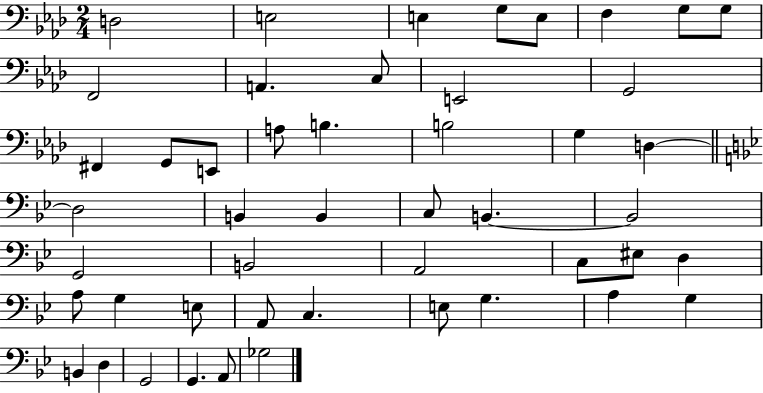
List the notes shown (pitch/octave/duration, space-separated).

D3/h E3/h E3/q G3/e E3/e F3/q G3/e G3/e F2/h A2/q. C3/e E2/h G2/h F#2/q G2/e E2/e A3/e B3/q. B3/h G3/q D3/q D3/h B2/q B2/q C3/e B2/q. B2/h G2/h B2/h A2/h C3/e E#3/e D3/q A3/e G3/q E3/e A2/e C3/q. E3/e G3/q. A3/q G3/q B2/q D3/q G2/h G2/q. A2/e Gb3/h